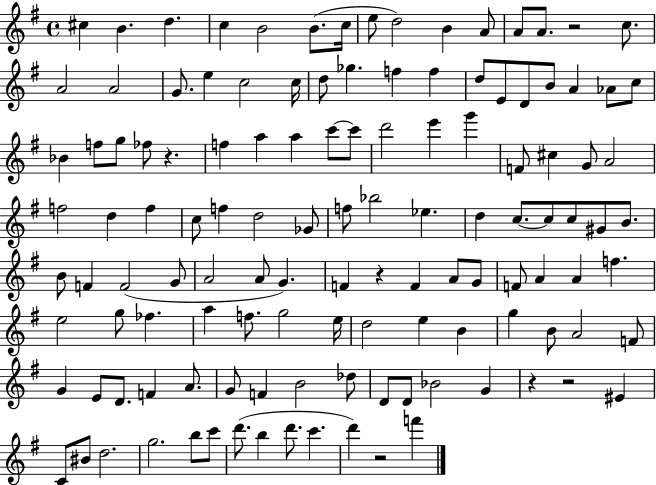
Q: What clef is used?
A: treble